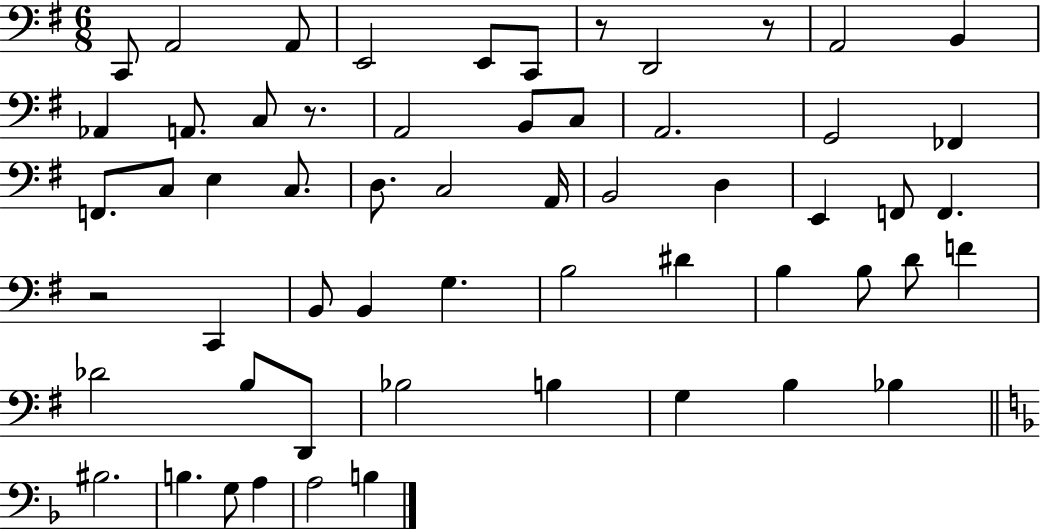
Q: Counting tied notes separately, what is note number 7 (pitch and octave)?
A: D2